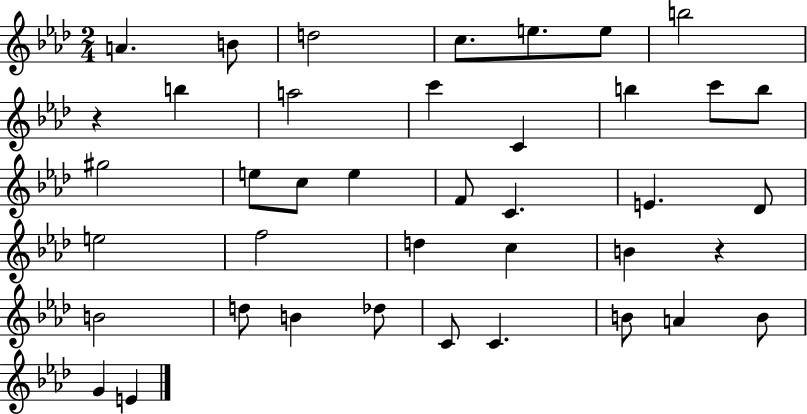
{
  \clef treble
  \numericTimeSignature
  \time 2/4
  \key aes \major
  a'4. b'8 | d''2 | c''8. e''8. e''8 | b''2 | \break r4 b''4 | a''2 | c'''4 c'4 | b''4 c'''8 b''8 | \break gis''2 | e''8 c''8 e''4 | f'8 c'4. | e'4. des'8 | \break e''2 | f''2 | d''4 c''4 | b'4 r4 | \break b'2 | d''8 b'4 des''8 | c'8 c'4. | b'8 a'4 b'8 | \break g'4 e'4 | \bar "|."
}